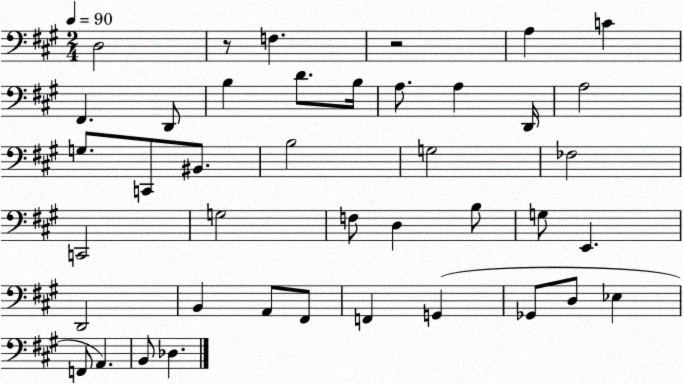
X:1
T:
M:2/4
L:1/8
Q:1/4=90
K:A clef=bass
D,4 | z =F,3 | z4 | A,2 =C2 |
F,,3 D,, | B,2 D3/2 B,/2 | A,3/2 A,2 D,,/2 | A,4 |
=G,3/2 =C,, ^B,,3/2 | B,4 | =G,4 | _F,4 |
=C,,4 | =G,4 | =F, D,2 B, | =G, E,,3 |
D,,4 | B,,2 A,, F,, | =F,,2 (=G,,2 | _G,, D, _E,2 |
=F,, A,,3) | B,, _D,3 |]